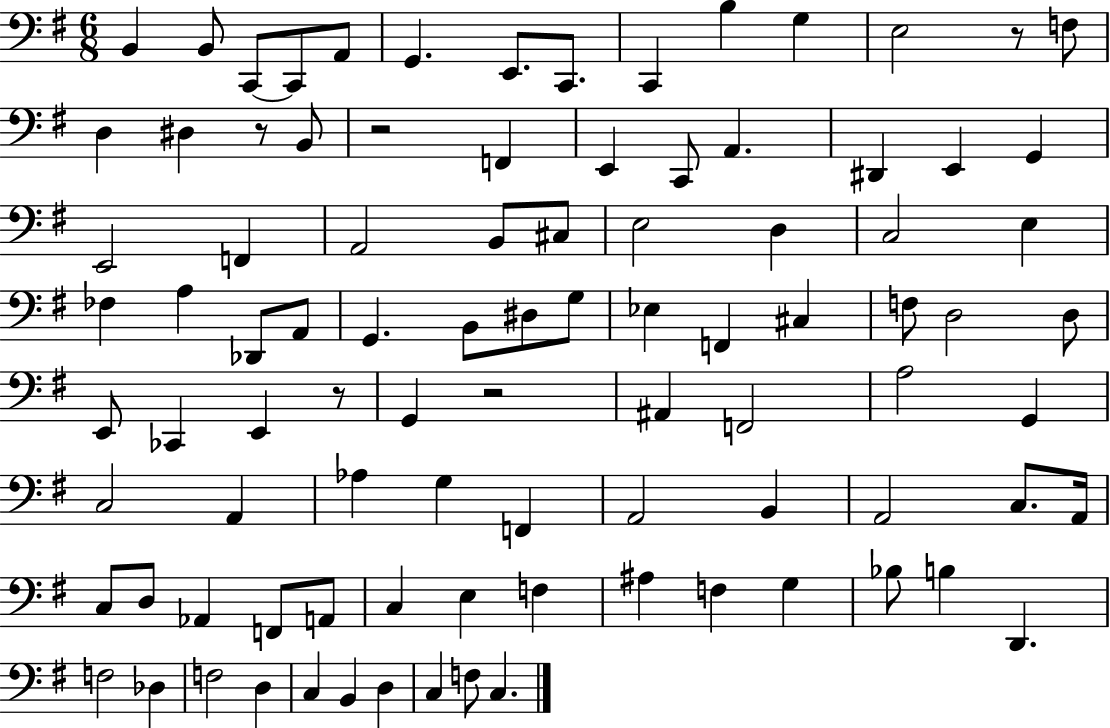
B2/q B2/e C2/e C2/e A2/e G2/q. E2/e. C2/e. C2/q B3/q G3/q E3/h R/e F3/e D3/q D#3/q R/e B2/e R/h F2/q E2/q C2/e A2/q. D#2/q E2/q G2/q E2/h F2/q A2/h B2/e C#3/e E3/h D3/q C3/h E3/q Fb3/q A3/q Db2/e A2/e G2/q. B2/e D#3/e G3/e Eb3/q F2/q C#3/q F3/e D3/h D3/e E2/e Cb2/q E2/q R/e G2/q R/h A#2/q F2/h A3/h G2/q C3/h A2/q Ab3/q G3/q F2/q A2/h B2/q A2/h C3/e. A2/s C3/e D3/e Ab2/q F2/e A2/e C3/q E3/q F3/q A#3/q F3/q G3/q Bb3/e B3/q D2/q. F3/h Db3/q F3/h D3/q C3/q B2/q D3/q C3/q F3/e C3/q.